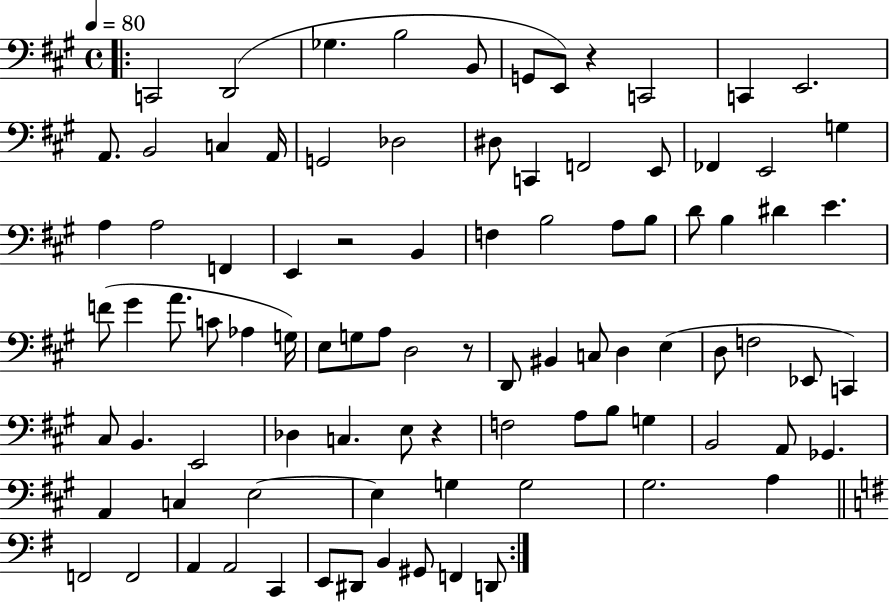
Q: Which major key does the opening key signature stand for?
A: A major